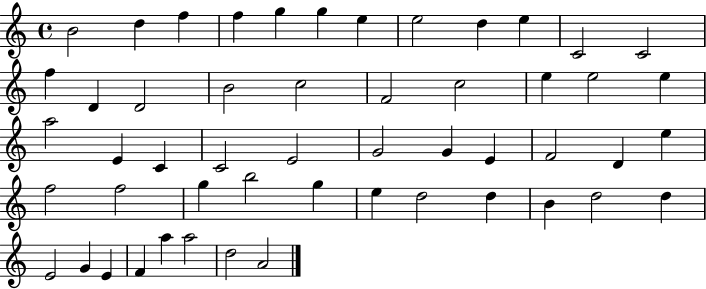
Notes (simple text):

B4/h D5/q F5/q F5/q G5/q G5/q E5/q E5/h D5/q E5/q C4/h C4/h F5/q D4/q D4/h B4/h C5/h F4/h C5/h E5/q E5/h E5/q A5/h E4/q C4/q C4/h E4/h G4/h G4/q E4/q F4/h D4/q E5/q F5/h F5/h G5/q B5/h G5/q E5/q D5/h D5/q B4/q D5/h D5/q E4/h G4/q E4/q F4/q A5/q A5/h D5/h A4/h